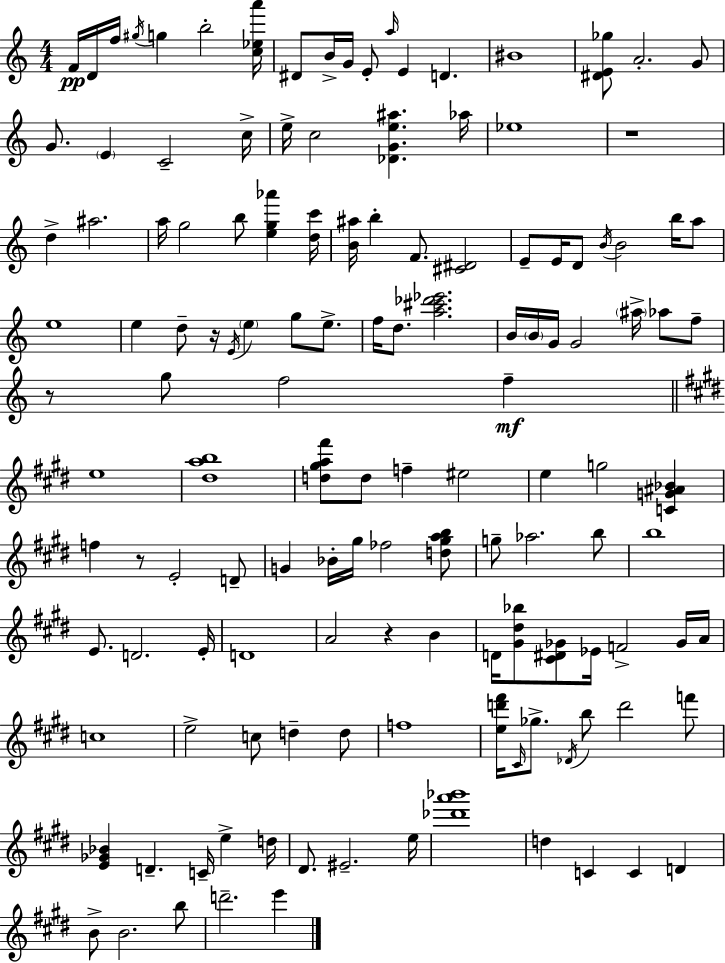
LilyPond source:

{
  \clef treble
  \numericTimeSignature
  \time 4/4
  \key c \major
  f'16\pp d'16 f''16 \acciaccatura { gis''16 } g''4 b''2-. <c'' ees'' a'''>16 | dis'8 b'16-> g'16 e'8-. \grace { a''16 } e'4 d'4. | bis'1 | <dis' e' ges''>8 a'2.-. g'8 | \break g'8. \parenthesize e'4 c'2-- c''16-> | e''16-> c''2 <des' g' e'' ais''>4. aes''16 | ees''1 | r1 | \break d''4-> ais''2. | a''16 g''2 b''8 <e'' g'' aes'''>4 <d'' c'''>16 | <b' ais''>16 b''4-. f'8. <cis' dis'>2 | e'8-- e'16 d'8 \acciaccatura { b'16 } b'2 b''16 a''8 | \break e''1 | e''4 d''8-- r16 \acciaccatura { e'16 } \parenthesize e''4 g''8 e''8.-> | f''16 d''8. <a'' cis''' des''' ees'''>2. | b'16 \parenthesize b'16 g'16 g'2 \parenthesize ais''16-> aes''8 f''8-- | \break r8 g''8 f''2 f''4--\mf | \bar "||" \break \key e \major e''1 | <dis'' a'' b''>1 | <d'' gis'' a'' fis'''>8 d''8 f''4-- eis''2 | e''4 g''2 <c' g' ais' bes'>4 | \break f''4 r8 e'2-. d'8-- | g'4 bes'16-. gis''16 fes''2 <d'' gis'' a'' b''>8 | g''8-- aes''2. b''8 | b''1 | \break e'8. d'2. e'16-. | d'1 | a'2 r4 b'4 | d'16 <gis' dis'' bes''>8 <cis' dis' ges'>8 ees'16 f'2-> ges'16 a'16 | \break c''1 | e''2-> c''8 d''4-- d''8 | f''1 | <e'' d''' fis'''>16 \grace { cis'16 } ges''8.-> \acciaccatura { des'16 } b''8 d'''2 f'''8 | \break <e' ges' bes'>4 d'4.-- c'16-- e''4-> d''16 | dis'8. eis'2.-- e''16 | <des''' a''' bes'''>1 | d''4 c'4 c'4 d'4 | \break b'8-> b'2. b''8 | d'''2.-- e'''4 | \bar "|."
}